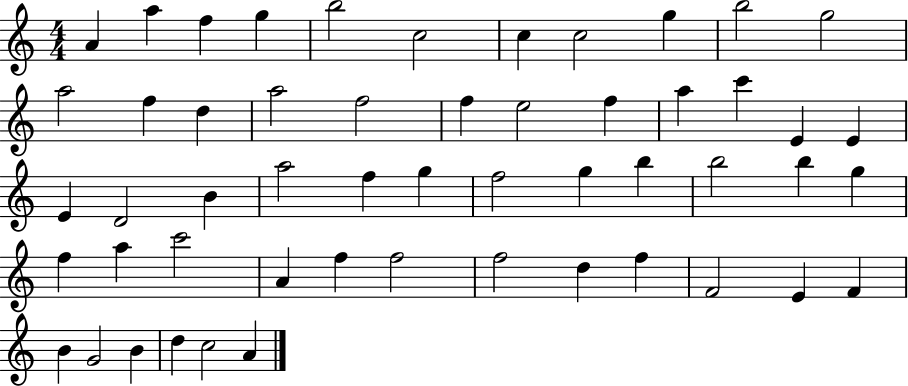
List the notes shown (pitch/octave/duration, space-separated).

A4/q A5/q F5/q G5/q B5/h C5/h C5/q C5/h G5/q B5/h G5/h A5/h F5/q D5/q A5/h F5/h F5/q E5/h F5/q A5/q C6/q E4/q E4/q E4/q D4/h B4/q A5/h F5/q G5/q F5/h G5/q B5/q B5/h B5/q G5/q F5/q A5/q C6/h A4/q F5/q F5/h F5/h D5/q F5/q F4/h E4/q F4/q B4/q G4/h B4/q D5/q C5/h A4/q